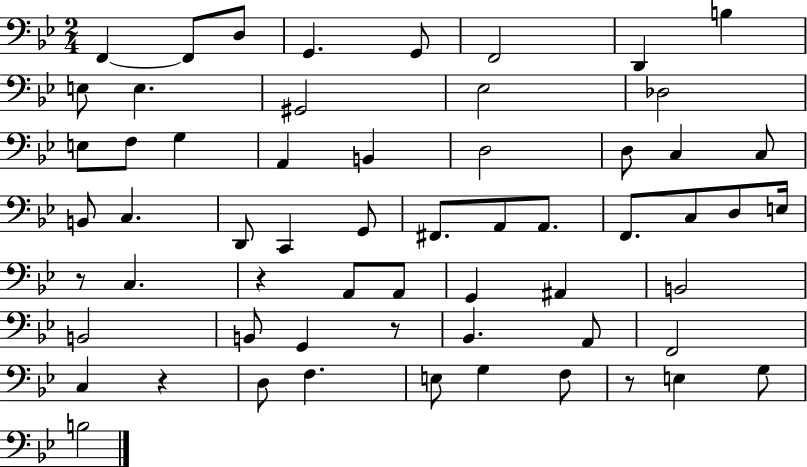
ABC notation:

X:1
T:
M:2/4
L:1/8
K:Bb clef=bass
F,,2- F,, D, | G,,3 G,, | F,,4 | D,,2 =B,2 |
=E, =E,3 | ^G,,4 | E,4 | _D,4 |
=E, F, G,2 | A,,2 =B,,2 | D,4 | D, C,2 C, |
=B,, C,3 | D,, C,,2 G,, | ^F,,3/2 A,, A,,3/2 | F,,3/2 C, D, =E,/2 |
z C,3 | z2 A,, A,, | G,,2 ^A,,2 | =B,,4 |
=B,,4 | =B,, G,,2 z | B,,3 A,, | F,,4 |
C,2 z2 | D, F,3 | =E, G,2 F, | z =E,2 G, |
=B,4 |]